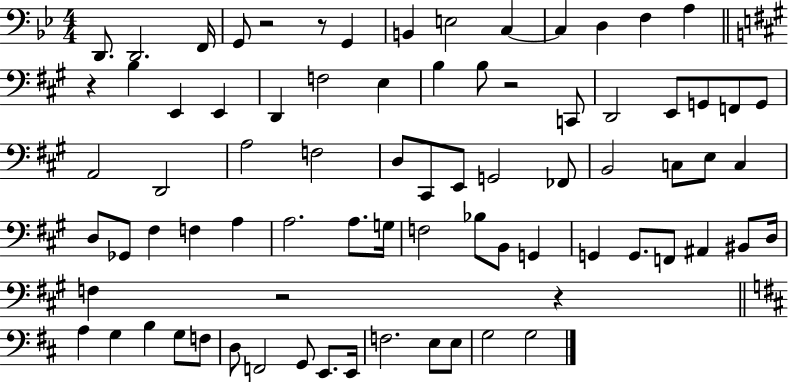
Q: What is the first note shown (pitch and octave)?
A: D2